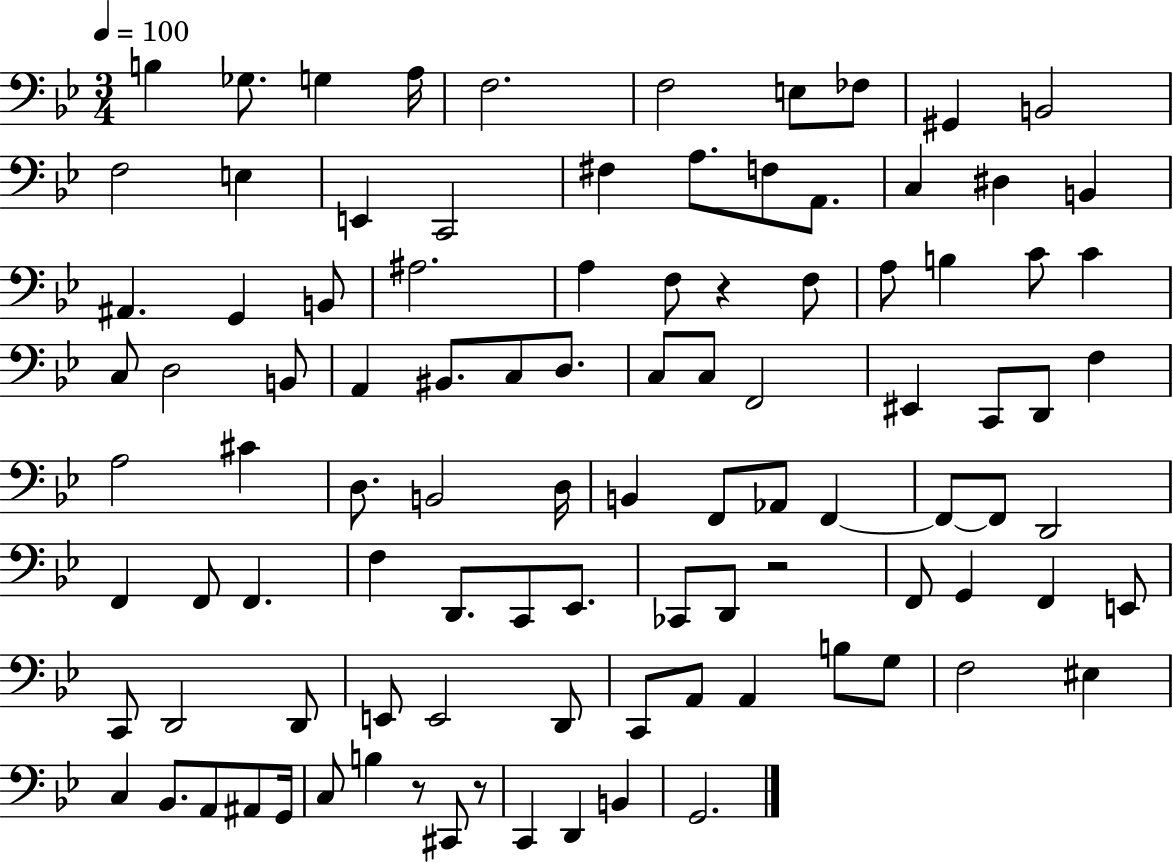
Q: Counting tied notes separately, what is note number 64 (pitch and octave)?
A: C2